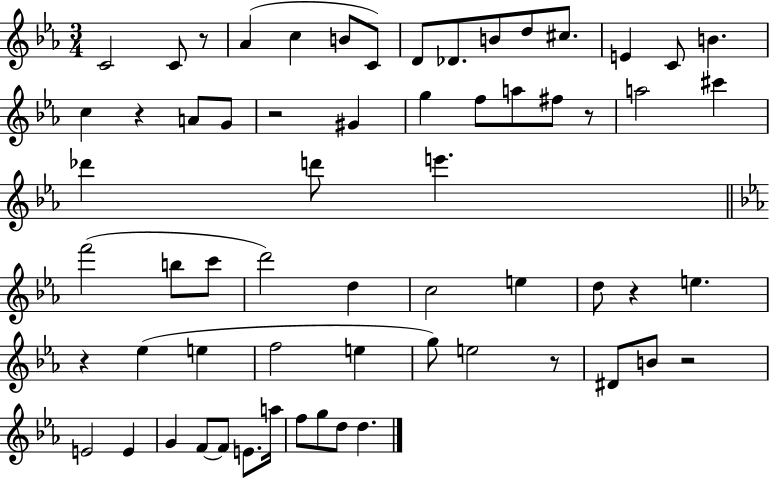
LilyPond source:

{
  \clef treble
  \numericTimeSignature
  \time 3/4
  \key ees \major
  c'2 c'8 r8 | aes'4( c''4 b'8 c'8) | d'8 des'8. b'8 d''8 cis''8. | e'4 c'8 b'4. | \break c''4 r4 a'8 g'8 | r2 gis'4 | g''4 f''8 a''8 fis''8 r8 | a''2 cis'''4 | \break des'''4 d'''8 e'''4. | \bar "||" \break \key ees \major f'''2( b''8 c'''8 | d'''2) d''4 | c''2 e''4 | d''8 r4 e''4. | \break r4 ees''4( e''4 | f''2 e''4 | g''8) e''2 r8 | dis'8 b'8 r2 | \break e'2 e'4 | g'4 f'8~ f'8 e'8. a''16 | f''8 g''8 d''8 d''4. | \bar "|."
}